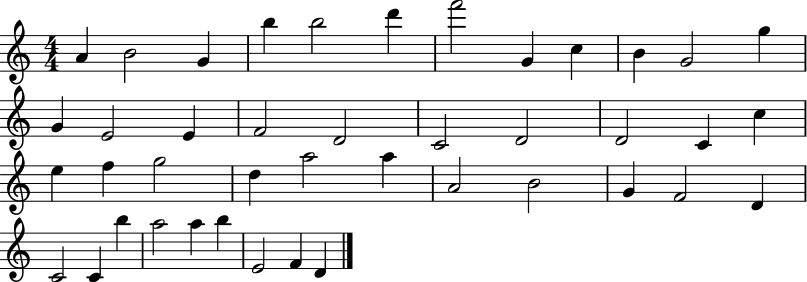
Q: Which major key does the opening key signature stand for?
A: C major